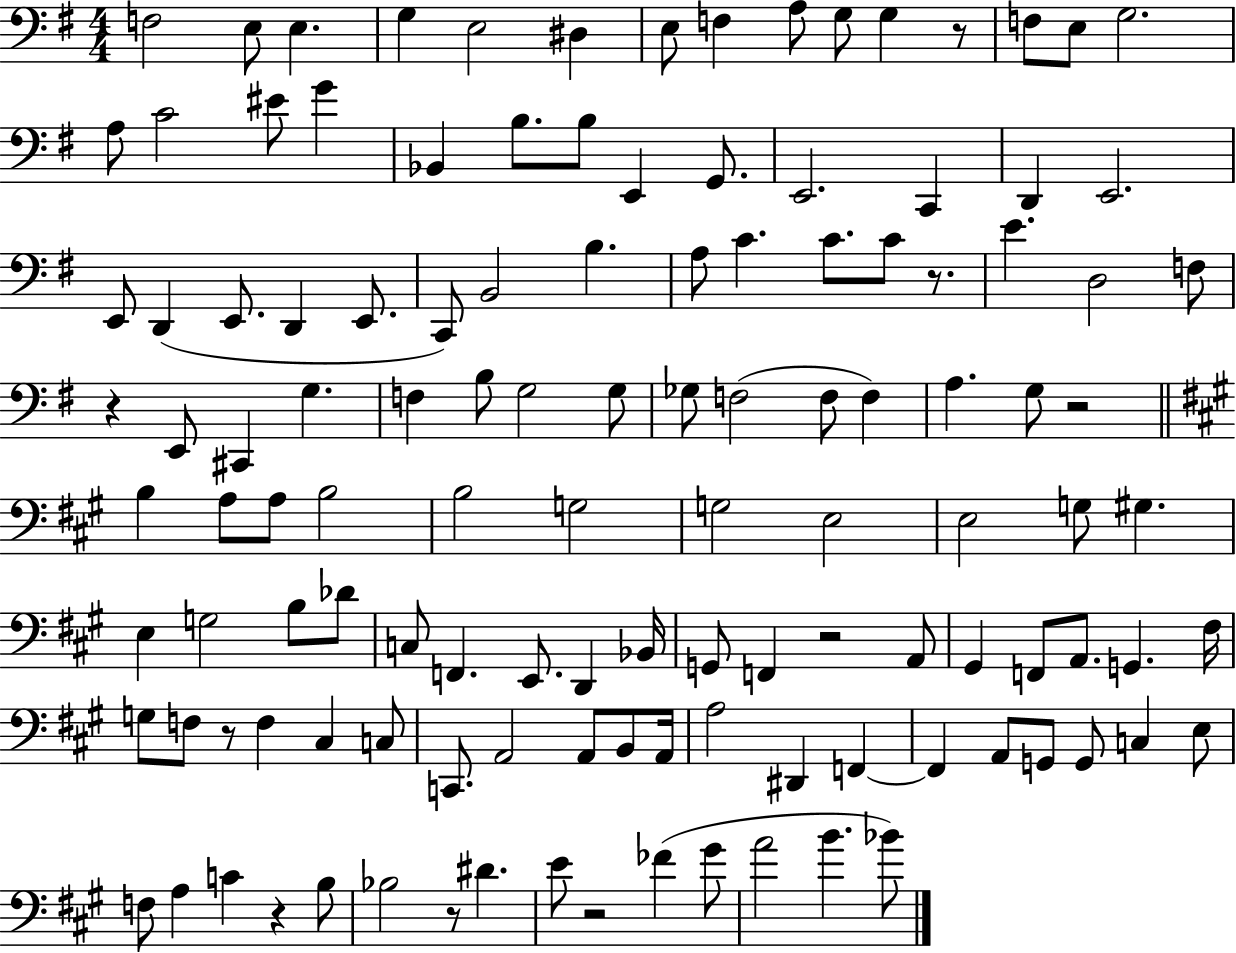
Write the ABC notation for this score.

X:1
T:
M:4/4
L:1/8
K:G clef=bass
=F,4 E, E,3 | G,2 E,4 ^D,2 | E, =F,2 A, G, G,2 z | =F, E, G,6 |
A, C4 ^E G2 | _B,,2 =B,3/2 =B, E,,2 G,,3/2 | E,,6 C,,2 | D,,2 E,,6 |
E,, (D,,2 E,,3/2 D,,2 E,,3/2 | C,,) B,,4 B,3 | A, C3 C3/2 C z3/2 | E3 D,4 =F, |
z2 E,, ^C,,2 G,3 | =F,2 B, G,4 G, | _G, (=F,4 =F, =F,2) | A,3 G, z4 ||
K:A clef=bass
B,2 A, A, B,4 | B,4 =G,4 | =G,4 E,4 | E,4 =G, ^G,3 |
E,2 =G,4 B, _D | =C, =F,,3 E,,3/2 D,,2 _B,,/2 | =G,, =F,,2 z4 A,, | G,,2 =F,, A,,3/2 =G,,3 ^F,/2 |
=G, =F, z =F,2 C,2 =C, | =C,,3/2 A,,4 A,, B,, A,,/2 | A,4 ^D,,2 =F,,2- | =F,,2 A,, =G,, =G,, =C,2 E, |
=F, A,2 =C2 z2 B, | _B,4 z ^D3 | E z4 (_F2 G | A4 B3 _B) |]